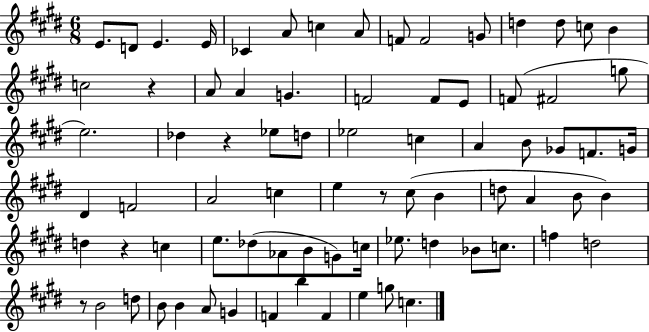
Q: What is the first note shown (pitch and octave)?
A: E4